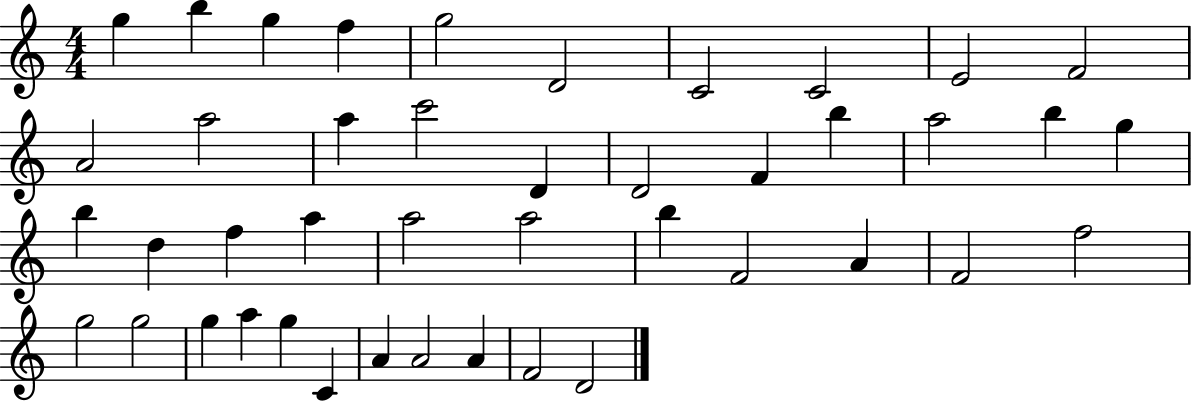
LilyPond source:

{
  \clef treble
  \numericTimeSignature
  \time 4/4
  \key c \major
  g''4 b''4 g''4 f''4 | g''2 d'2 | c'2 c'2 | e'2 f'2 | \break a'2 a''2 | a''4 c'''2 d'4 | d'2 f'4 b''4 | a''2 b''4 g''4 | \break b''4 d''4 f''4 a''4 | a''2 a''2 | b''4 f'2 a'4 | f'2 f''2 | \break g''2 g''2 | g''4 a''4 g''4 c'4 | a'4 a'2 a'4 | f'2 d'2 | \break \bar "|."
}